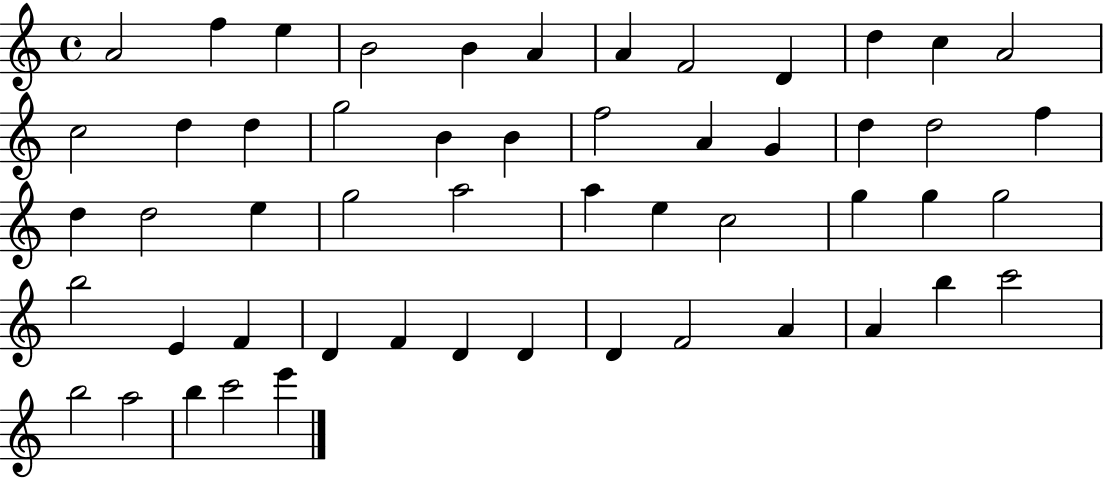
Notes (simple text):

A4/h F5/q E5/q B4/h B4/q A4/q A4/q F4/h D4/q D5/q C5/q A4/h C5/h D5/q D5/q G5/h B4/q B4/q F5/h A4/q G4/q D5/q D5/h F5/q D5/q D5/h E5/q G5/h A5/h A5/q E5/q C5/h G5/q G5/q G5/h B5/h E4/q F4/q D4/q F4/q D4/q D4/q D4/q F4/h A4/q A4/q B5/q C6/h B5/h A5/h B5/q C6/h E6/q